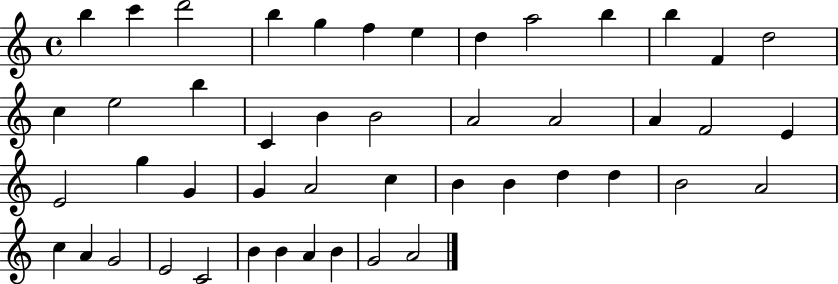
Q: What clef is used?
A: treble